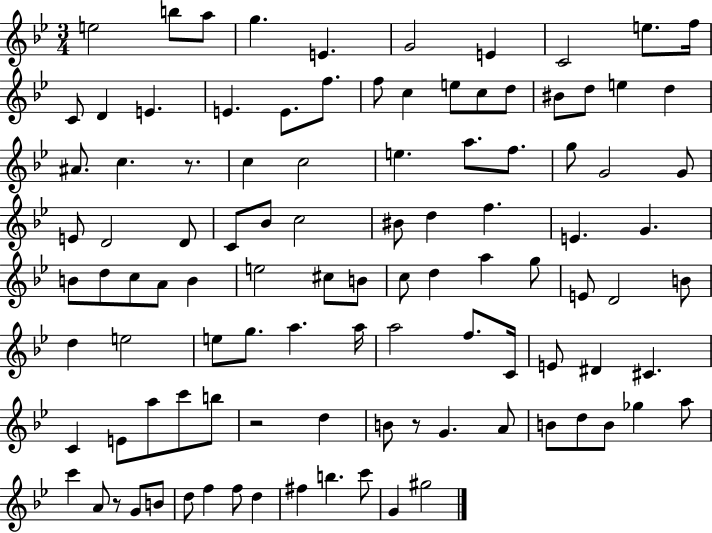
X:1
T:
M:3/4
L:1/8
K:Bb
=e4 =b a | g3 =E3 | G4 =E2 | C4 =e3/2 f/2 |
C D2 =E3 | =E3 =E3/2 f3/2 | f c2 =e c d | ^B d =e2 d2 |
^A3/2 c3 z3/2 | c2 c4 | =e3 a3/2 f3/2 | g G4 G |
=E D4 D | C B c4 | ^B d2 f3 | =E3 G3 |
=B d c A =B2 | =e4 ^c =B | c d2 a2 g | =E D4 =B |
d2 =e4 | =e g3/2 a3 a/2 | a4 f3/2 C/2 | =E ^D2 ^C3 |
C2 =E a c' =b | z4 d2 | =B z G3 A | =B d =B _g2 a |
c'2 A z G =B | d f2 f d2 | ^f2 =b3 c' | G2 ^g4 |]